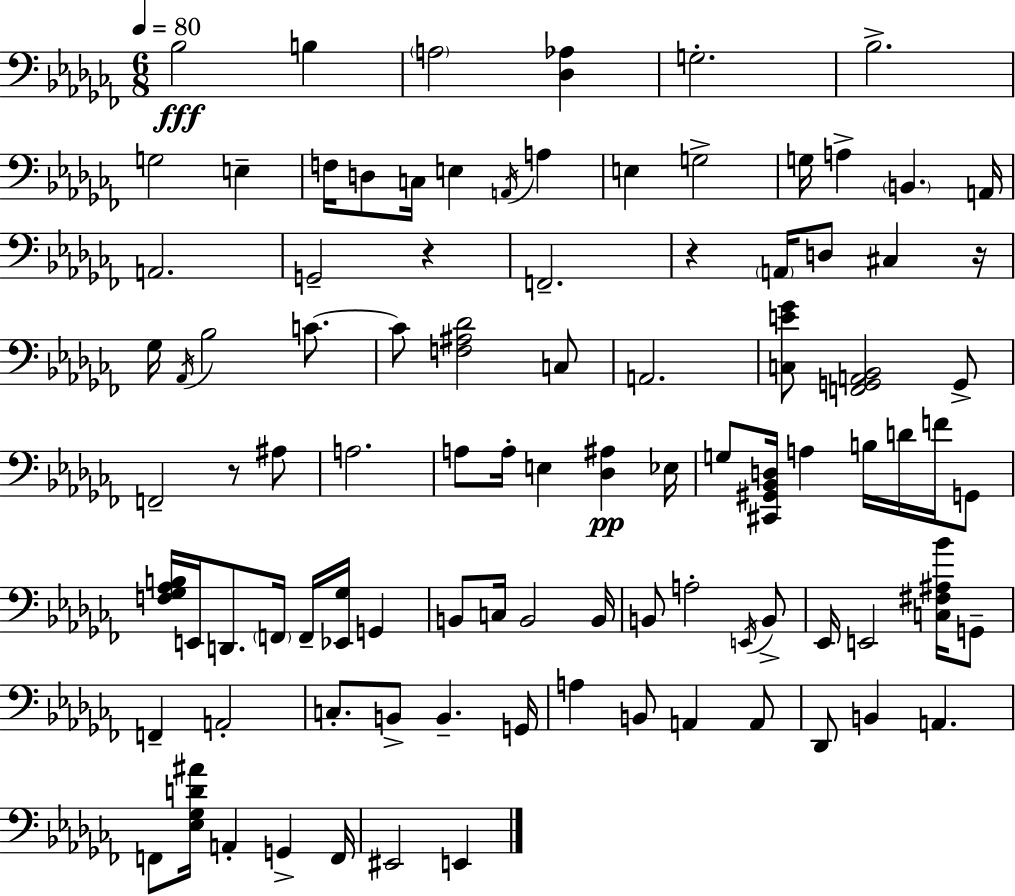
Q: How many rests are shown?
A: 4